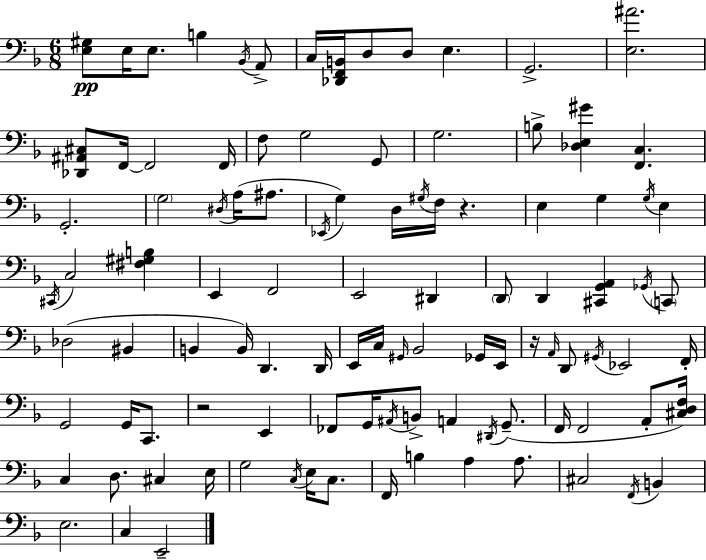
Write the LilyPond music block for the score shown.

{
  \clef bass
  \numericTimeSignature
  \time 6/8
  \key f \major
  <e gis>8\pp e16 e8. b4 \acciaccatura { bes,16 } a,8-> | c16 <des, f, b,>16 d8 d8 e4. | g,2.-> | <e ais'>2. | \break <des, ais, cis>8 f,16~ f,2 f,16 | f8 g2 g,8 | g2. | b8-> <des e gis'>4 <f, c>4. | \break g,2.-. | \parenthesize g2 \acciaccatura { dis16 } a16( ais8. | \acciaccatura { ees,16 }) g4 d16 \acciaccatura { gis16 } f16 r4. | e4 g4 \acciaccatura { g16 } e4 | \break \acciaccatura { cis,16 } c2 <fis gis b>4 | e,4 f,2 | e,2 dis,4 | \parenthesize d,8 d,4 <cis, g, a,>4 \acciaccatura { ges,16 } \parenthesize c,8 | \break des2( bis,4 | b,4 b,16) d,4. d,16 | e,16 c16 \grace { gis,16 } bes,2 ges,16 e,16 | r16 \grace { a,16 } d,8 \acciaccatura { gis,16 } ees,2 f,16-. | \break g,2 g,16 c,8. | r2 e,4 | fes,8 g,16 \acciaccatura { ais,16 } b,8-> a,4 \acciaccatura { dis,16 }( g,8.-- | f,16 f,2 a,8-. <cis d f>16) | \break c4 d8. cis4 e16 | g2 \acciaccatura { c16 } e16 c8. | f,16 b4 a4 a8. | cis2 \acciaccatura { f,16 } b,4 | \break e2. | c4 e,2-- | \bar "|."
}